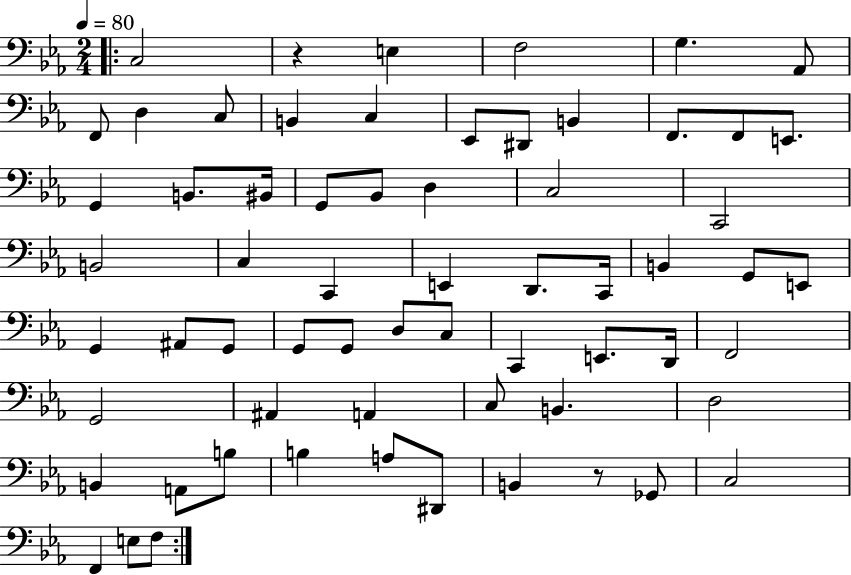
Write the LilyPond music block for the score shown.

{
  \clef bass
  \numericTimeSignature
  \time 2/4
  \key ees \major
  \tempo 4 = 80
  \repeat volta 2 { \bar ".|:" c2 | r4 e4 | f2 | g4. aes,8 | \break f,8 d4 c8 | b,4 c4 | ees,8 dis,8 b,4 | f,8. f,8 e,8. | \break g,4 b,8. bis,16 | g,8 bes,8 d4 | c2 | c,2 | \break b,2 | c4 c,4 | e,4 d,8. c,16 | b,4 g,8 e,8 | \break g,4 ais,8 g,8 | g,8 g,8 d8 c8 | c,4 e,8. d,16 | f,2 | \break g,2 | ais,4 a,4 | c8 b,4. | d2 | \break b,4 a,8 b8 | b4 a8 dis,8 | b,4 r8 ges,8 | c2 | \break f,4 e8 f8 | }
}